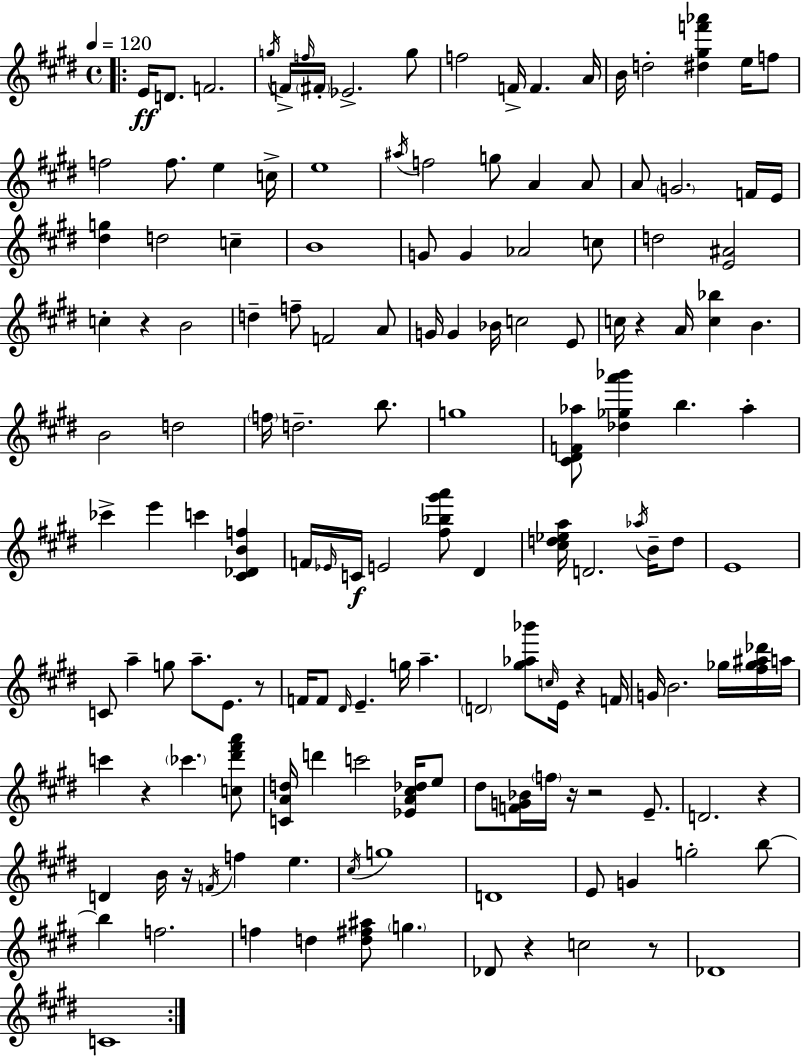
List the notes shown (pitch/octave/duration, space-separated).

E4/s D4/e. F4/h. {G5/s} F4/s {F5/s} F#4/s Eb4/h. G5/e F5/h F4/s F4/q. A4/s B4/s D5/h [D#5,G#5,F6,Ab6]/q E5/s F5/e F5/h F5/e. E5/q C5/s E5/w {A#5/s} F5/h G5/e A4/q A4/e A4/e G4/h. F4/s E4/s [D#5,G5]/q D5/h C5/q B4/w G4/e G4/q Ab4/h C5/e D5/h [E4,A#4]/h C5/q R/q B4/h D5/q F5/e F4/h A4/e G4/s G4/q Bb4/s C5/h E4/e C5/s R/q A4/s [C5,Bb5]/q B4/q. B4/h D5/h F5/s D5/h. B5/e. G5/w [C#4,D#4,F4,Ab5]/e [Db5,Gb5,A6,Bb6]/q B5/q. Ab5/q Cb6/q E6/q C6/q [C#4,Db4,B4,F5]/q F4/s {Eb4/s} C4/s E4/h [F#5,Bb5,G#6,A6]/e D#4/q [C#5,D5,Eb5,A5]/s D4/h. {Ab5/s} B4/s D5/e E4/w C4/e A5/q G5/e A5/e. E4/e. R/e F4/s F4/e {D#4/s} E4/q. G5/s A5/q. D4/h [G#5,Ab5,Bb6]/e {C5/s} E4/s R/q F4/s G4/s B4/h. Gb5/s [F#5,Gb5,A#5,Db6]/s A5/s C6/q R/q Cb6/q. [C5,D#6,F#6,A6]/e [C4,A4,D5]/s D6/q C6/h [Eb4,A4,C#5,Db5]/s E5/e D#5/e [F4,G4,Bb4]/s F5/s R/s R/h E4/e. D4/h. R/q D4/q B4/s R/s {F4/s} F5/q E5/q. {C#5/s} G5/w D4/w E4/e G4/q G5/h B5/e B5/q F5/h. F5/q D5/q [D5,F#5,A#5]/e G5/q. Db4/e R/q C5/h R/e Db4/w C4/w